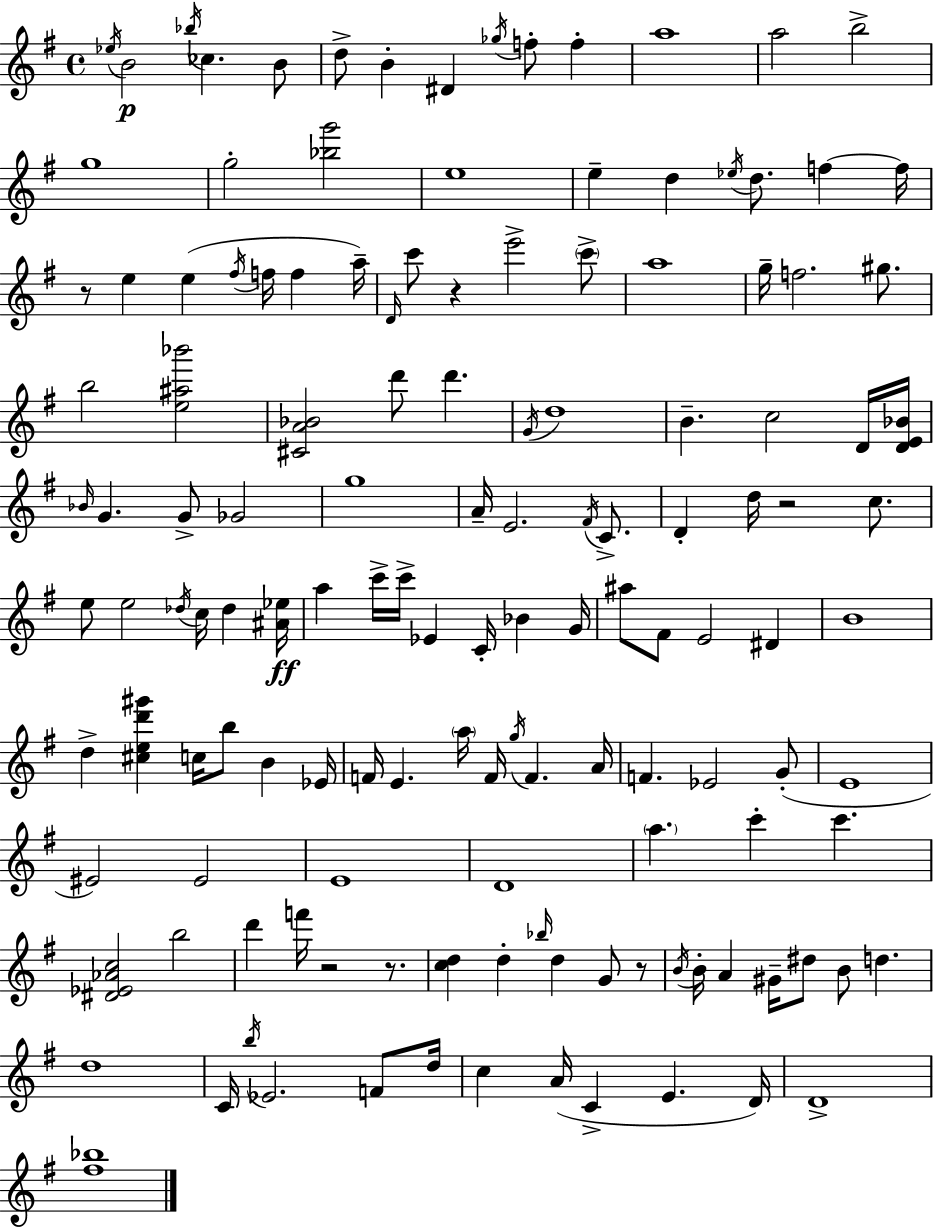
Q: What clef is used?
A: treble